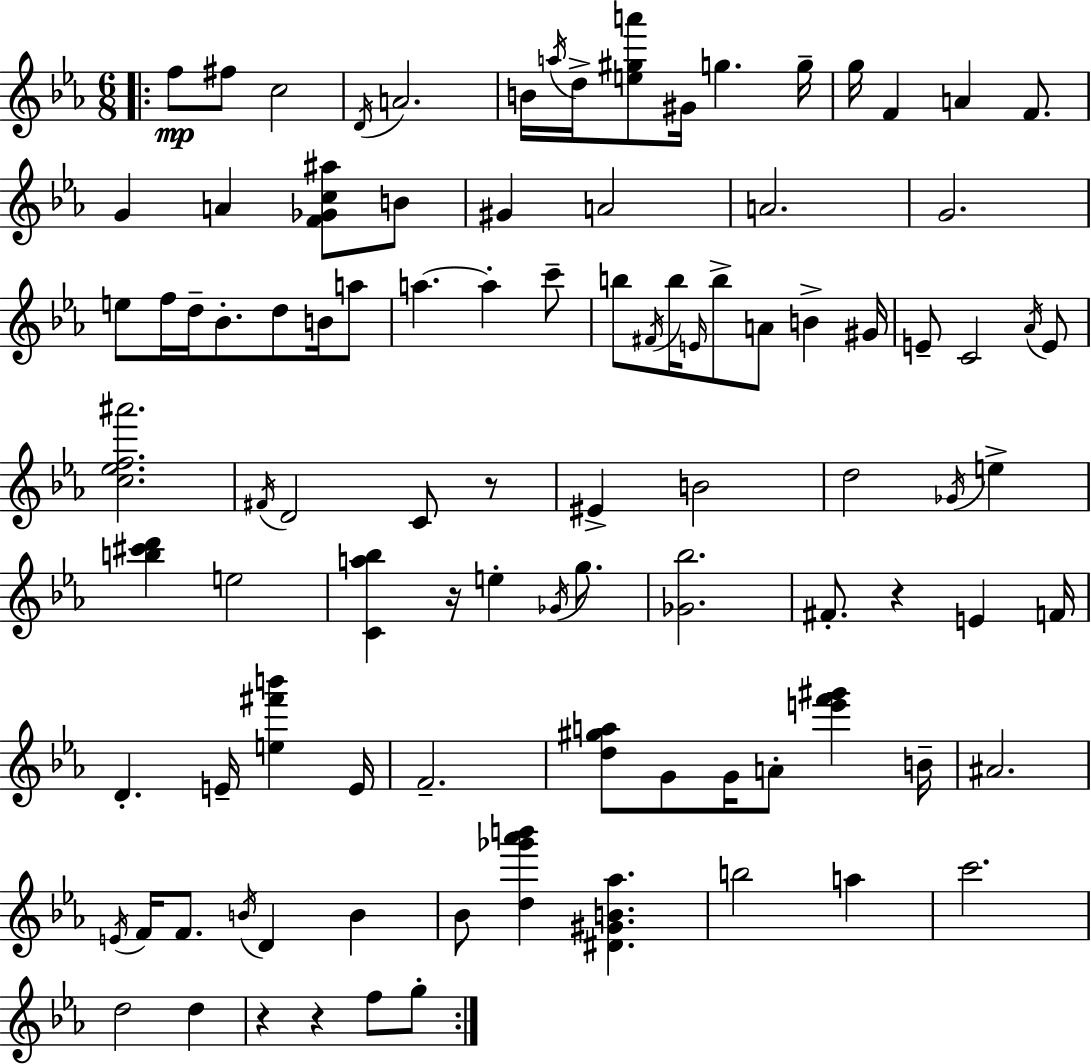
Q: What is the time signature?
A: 6/8